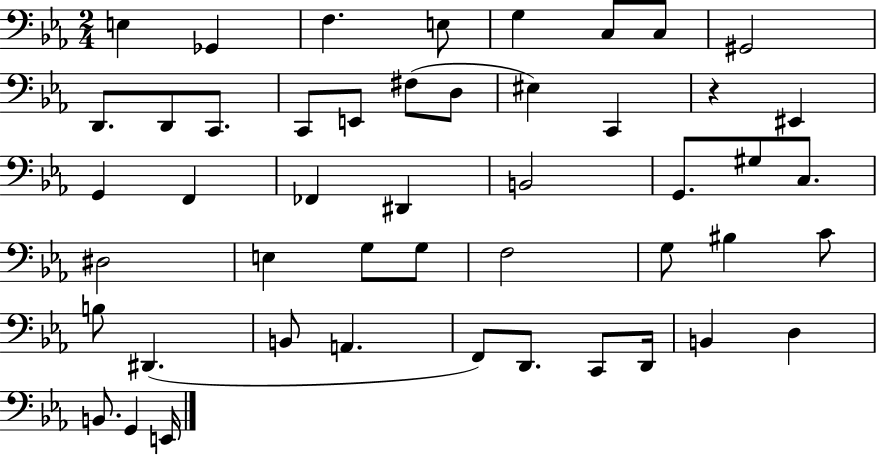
E3/q Gb2/q F3/q. E3/e G3/q C3/e C3/e G#2/h D2/e. D2/e C2/e. C2/e E2/e F#3/e D3/e E#3/q C2/q R/q E#2/q G2/q F2/q Fb2/q D#2/q B2/h G2/e. G#3/e C3/e. D#3/h E3/q G3/e G3/e F3/h G3/e B#3/q C4/e B3/e D#2/q. B2/e A2/q. F2/e D2/e. C2/e D2/s B2/q D3/q B2/e. G2/q E2/s